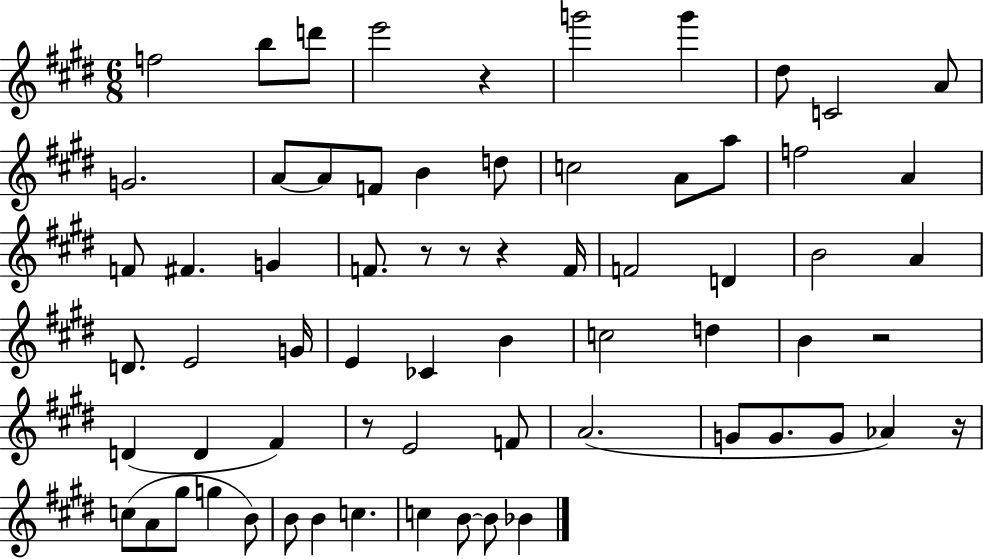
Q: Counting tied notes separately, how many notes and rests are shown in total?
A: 67